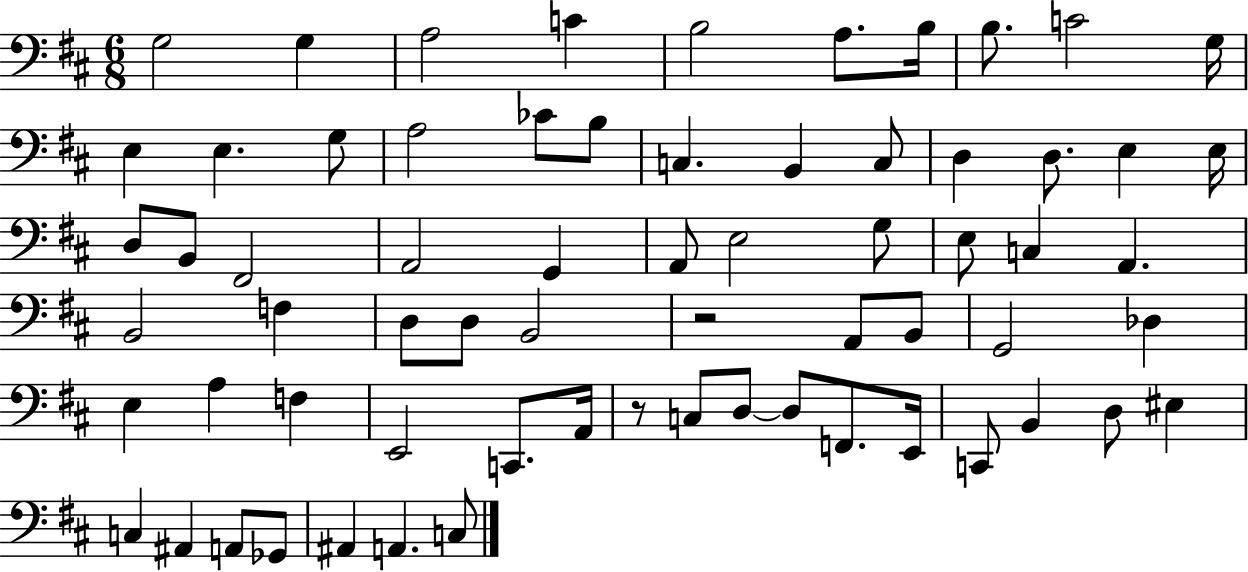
G3/h G3/q A3/h C4/q B3/h A3/e. B3/s B3/e. C4/h G3/s E3/q E3/q. G3/e A3/h Cb4/e B3/e C3/q. B2/q C3/e D3/q D3/e. E3/q E3/s D3/e B2/e F#2/h A2/h G2/q A2/e E3/h G3/e E3/e C3/q A2/q. B2/h F3/q D3/e D3/e B2/h R/h A2/e B2/e G2/h Db3/q E3/q A3/q F3/q E2/h C2/e. A2/s R/e C3/e D3/e D3/e F2/e. E2/s C2/e B2/q D3/e E#3/q C3/q A#2/q A2/e Gb2/e A#2/q A2/q. C3/e